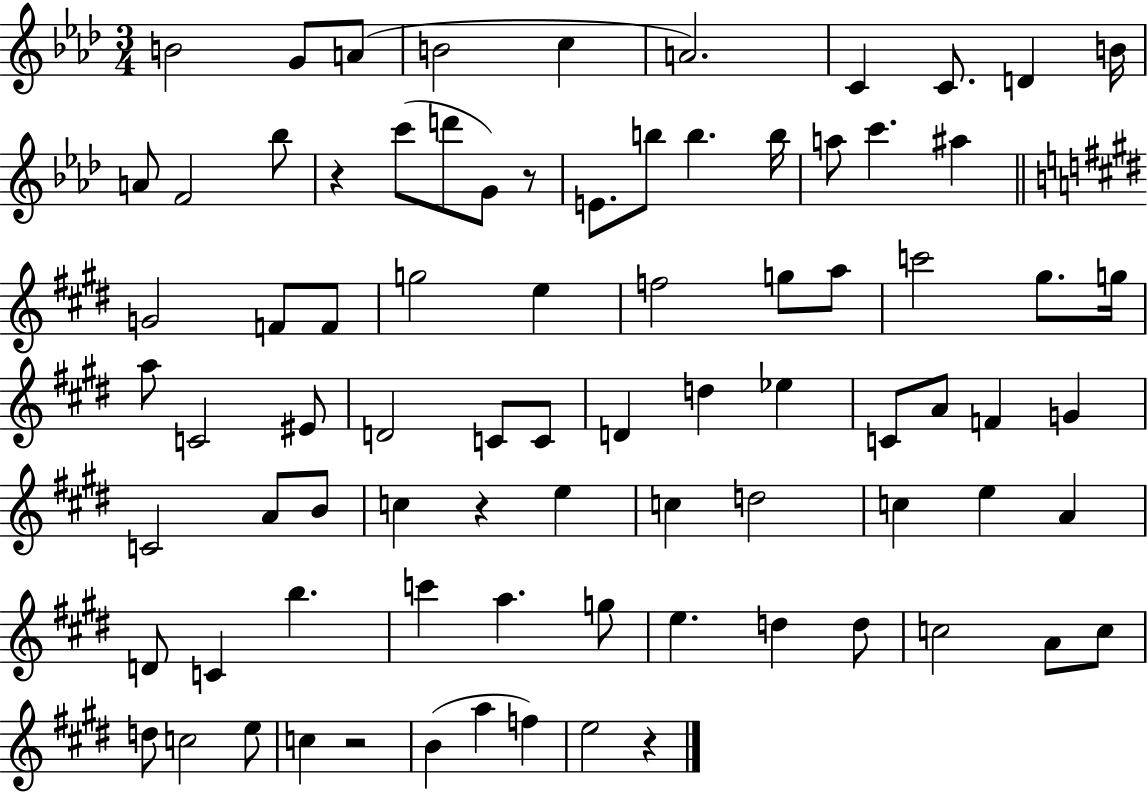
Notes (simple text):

B4/h G4/e A4/e B4/h C5/q A4/h. C4/q C4/e. D4/q B4/s A4/e F4/h Bb5/e R/q C6/e D6/e G4/e R/e E4/e. B5/e B5/q. B5/s A5/e C6/q. A#5/q G4/h F4/e F4/e G5/h E5/q F5/h G5/e A5/e C6/h G#5/e. G5/s A5/e C4/h E#4/e D4/h C4/e C4/e D4/q D5/q Eb5/q C4/e A4/e F4/q G4/q C4/h A4/e B4/e C5/q R/q E5/q C5/q D5/h C5/q E5/q A4/q D4/e C4/q B5/q. C6/q A5/q. G5/e E5/q. D5/q D5/e C5/h A4/e C5/e D5/e C5/h E5/e C5/q R/h B4/q A5/q F5/q E5/h R/q